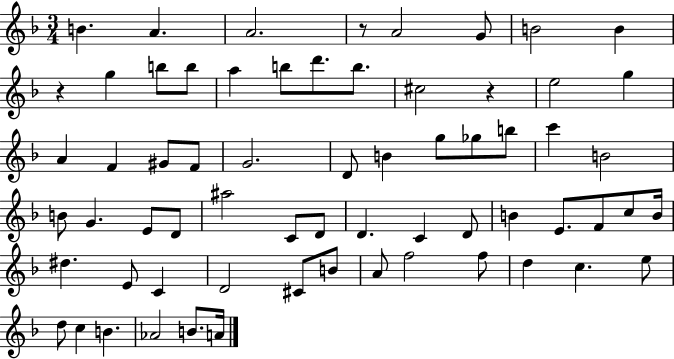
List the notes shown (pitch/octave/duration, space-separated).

B4/q. A4/q. A4/h. R/e A4/h G4/e B4/h B4/q R/q G5/q B5/e B5/e A5/q B5/e D6/e. B5/e. C#5/h R/q E5/h G5/q A4/q F4/q G#4/e F4/e G4/h. D4/e B4/q G5/e Gb5/e B5/e C6/q B4/h B4/e G4/q. E4/e D4/e A#5/h C4/e D4/e D4/q. C4/q D4/e B4/q E4/e. F4/e C5/e B4/s D#5/q. E4/e C4/q D4/h C#4/e B4/e A4/e F5/h F5/e D5/q C5/q. E5/e D5/e C5/q B4/q. Ab4/h B4/e. A4/s